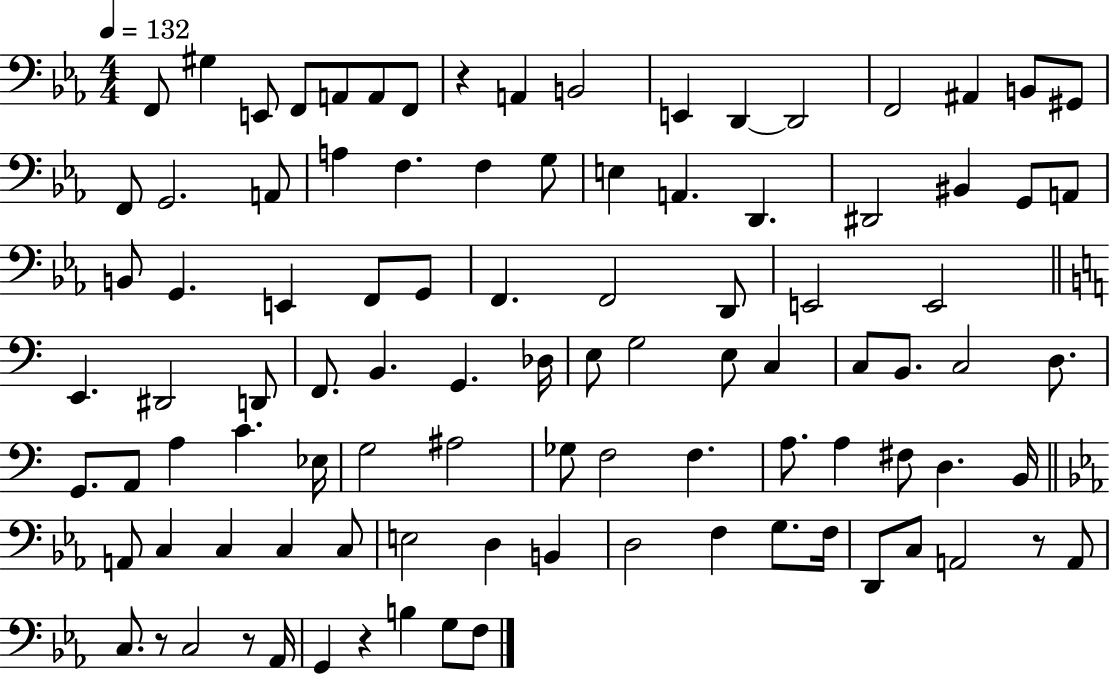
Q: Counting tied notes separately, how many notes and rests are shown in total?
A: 98